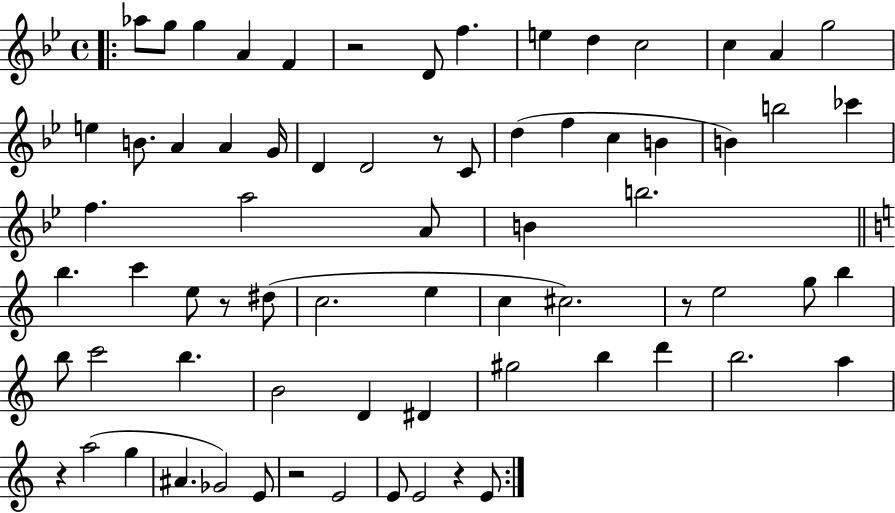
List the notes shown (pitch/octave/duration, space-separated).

Ab5/e G5/e G5/q A4/q F4/q R/h D4/e F5/q. E5/q D5/q C5/h C5/q A4/q G5/h E5/q B4/e. A4/q A4/q G4/s D4/q D4/h R/e C4/e D5/q F5/q C5/q B4/q B4/q B5/h Cb6/q F5/q. A5/h A4/e B4/q B5/h. B5/q. C6/q E5/e R/e D#5/e C5/h. E5/q C5/q C#5/h. R/e E5/h G5/e B5/q B5/e C6/h B5/q. B4/h D4/q D#4/q G#5/h B5/q D6/q B5/h. A5/q R/q A5/h G5/q A#4/q. Gb4/h E4/e R/h E4/h E4/e E4/h R/q E4/e